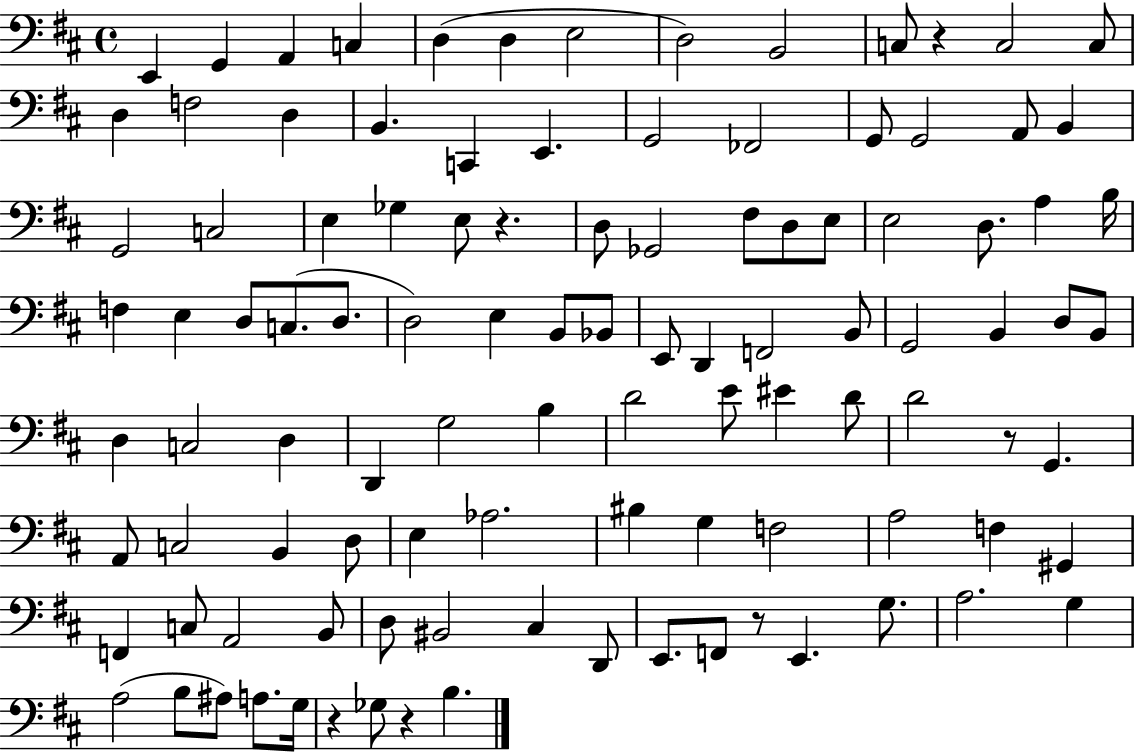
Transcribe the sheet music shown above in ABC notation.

X:1
T:
M:C
L:1/8
K:D clef=bass
E,,2 G,,2 A,,2 =C,2 | (D,2 D,2 E,4 | D,4) B,,4 | =C, z2 =C,4 =C, |
D,2 =F,4 D,2 | B,,3 =C,,2 E,,3 | G,,4 _F,,4 | G,, G,,4 A,, B,,2 |
G,,4 =C,4 | E,2 _G,2 E, z3 | D, _G,,4 F, D, E, | E,4 D,3/2 A,2 B,/2 |
=F,2 E,2 D, (=C,3/2 D,3/2 | D,4) E,2 B,, _B,, | E,, D,,2 =F,,4 B,, | G,,4 B,,2 D, B,, |
D,2 =C,4 D,2 | D,,2 G,4 B,2 | D4 E ^E2 D | D4 z G,,3 |
A,, =C,4 B,,2 D, | E,2 _A,6 | ^B,2 G,2 =F,4 | A,4 =F,2 ^G,,2 |
=F,,2 =C, A,,4 B,, | D, ^B,,4 C,2 D,, | E,,3/2 =F,, z E,,3 G,3/2 | A,6 G,2 |
(A,4 B, ^A,) =A,3/2 G,/2 | z2 _G, z2 B,3 |]